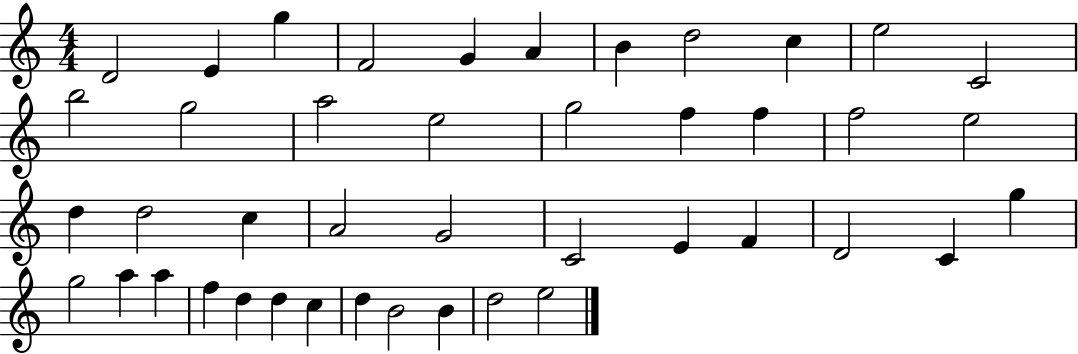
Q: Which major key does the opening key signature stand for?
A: C major